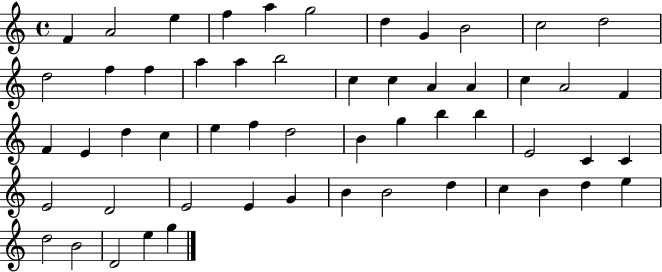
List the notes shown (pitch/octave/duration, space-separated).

F4/q A4/h E5/q F5/q A5/q G5/h D5/q G4/q B4/h C5/h D5/h D5/h F5/q F5/q A5/q A5/q B5/h C5/q C5/q A4/q A4/q C5/q A4/h F4/q F4/q E4/q D5/q C5/q E5/q F5/q D5/h B4/q G5/q B5/q B5/q E4/h C4/q C4/q E4/h D4/h E4/h E4/q G4/q B4/q B4/h D5/q C5/q B4/q D5/q E5/q D5/h B4/h D4/h E5/q G5/q